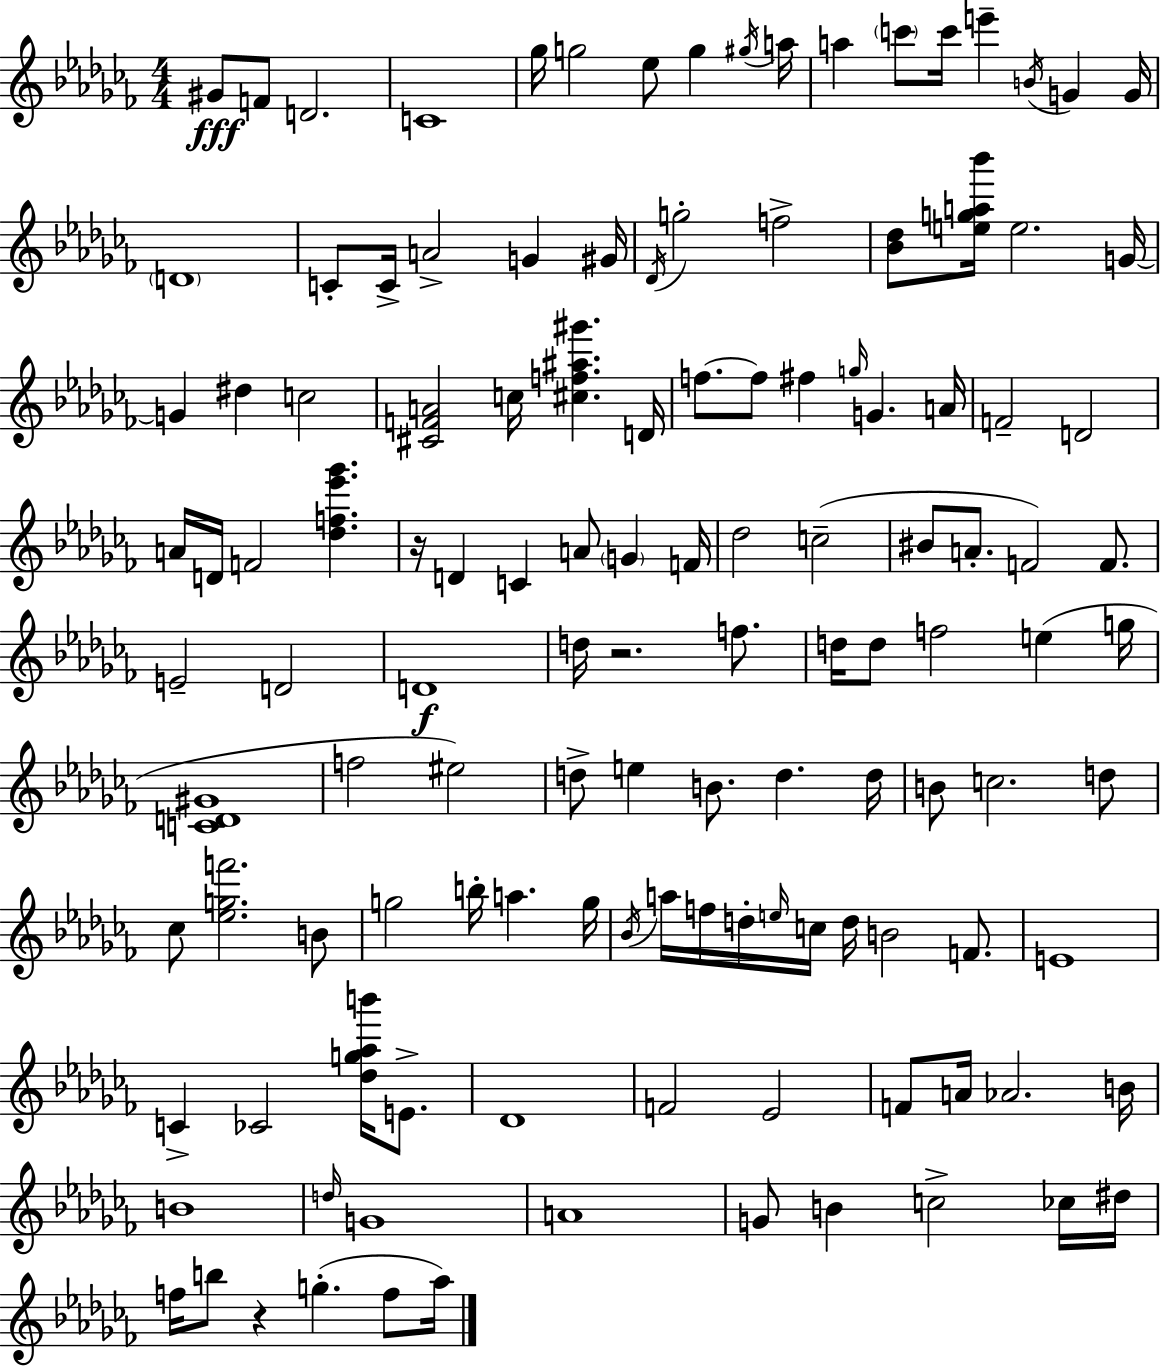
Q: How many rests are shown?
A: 3